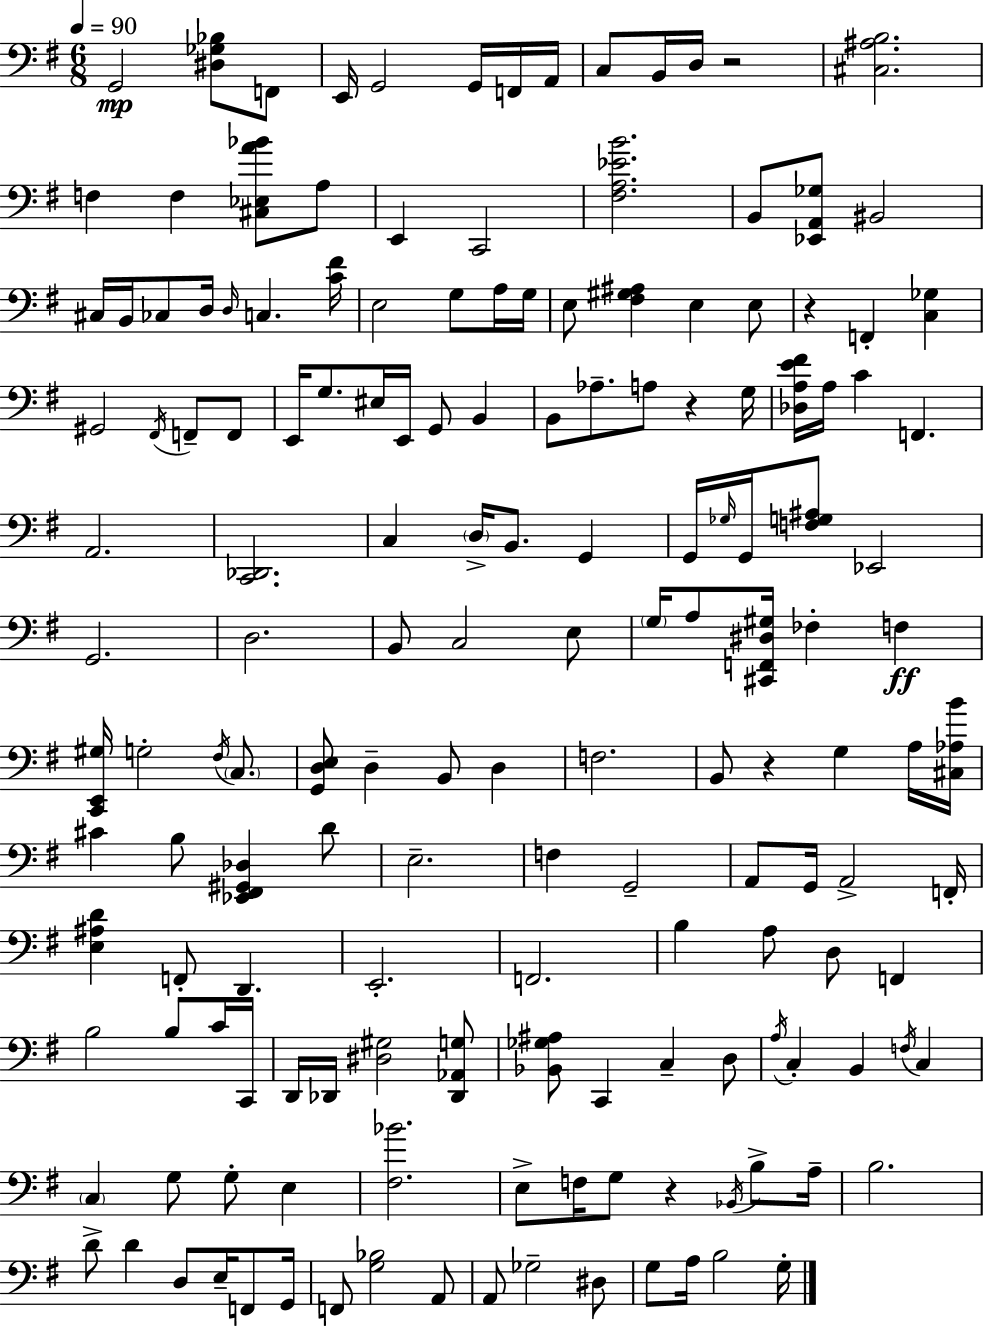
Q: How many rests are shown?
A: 5